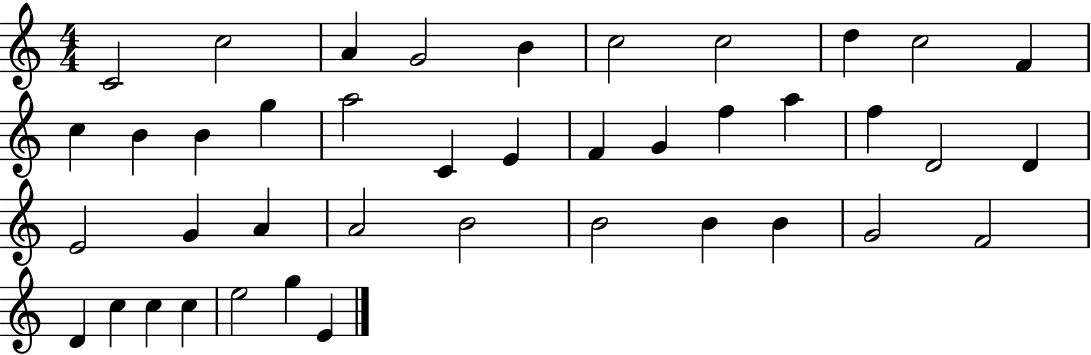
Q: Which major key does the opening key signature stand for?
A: C major